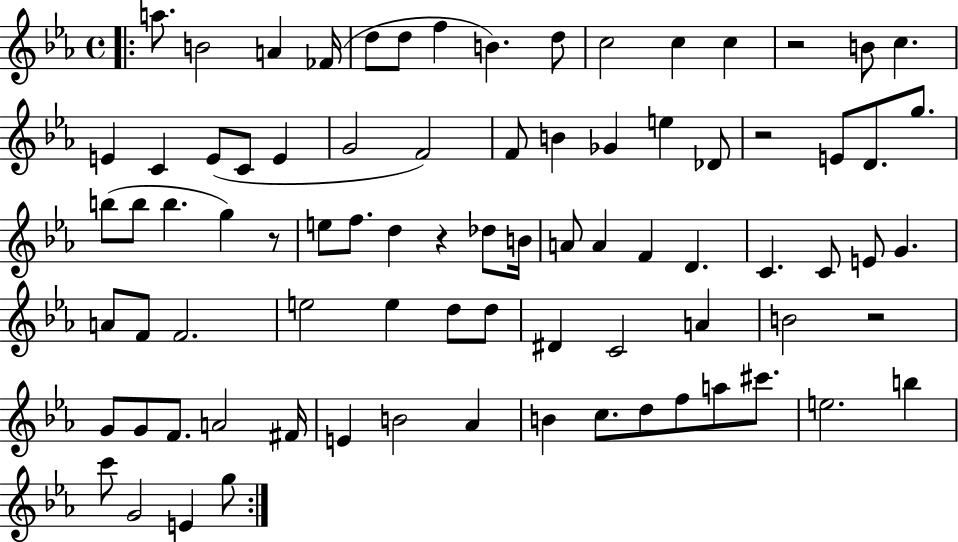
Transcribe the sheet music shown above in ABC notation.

X:1
T:
M:C
L:1/8
K:Eb
|: =a3/2 =B4 =A2 (_F/2 | d d f2 =B3) d | c4 c2 c2 | z4 =B c3 |
=E2 C2 (=E C =E2 | G4 F4) | F =B2 _G2 =e2 _D | z4 =E D3/2 g3/2 |
(=b =b =b3 g2) z | =e f3/2 d2 z2 _d =B/2 | =A =A2 F2 D3 | C3 C =E G3 |
=A F F6 | =e4 =e2 d d | ^D2 C4 =A2 | =B4 z4 |
G G F3/2 =A4 ^F/2 | =E2 =B4 A2 | =B2 c3/2 d f =a ^c'3/2 | =e6 =b2 |
c' G4 =E2 g :|